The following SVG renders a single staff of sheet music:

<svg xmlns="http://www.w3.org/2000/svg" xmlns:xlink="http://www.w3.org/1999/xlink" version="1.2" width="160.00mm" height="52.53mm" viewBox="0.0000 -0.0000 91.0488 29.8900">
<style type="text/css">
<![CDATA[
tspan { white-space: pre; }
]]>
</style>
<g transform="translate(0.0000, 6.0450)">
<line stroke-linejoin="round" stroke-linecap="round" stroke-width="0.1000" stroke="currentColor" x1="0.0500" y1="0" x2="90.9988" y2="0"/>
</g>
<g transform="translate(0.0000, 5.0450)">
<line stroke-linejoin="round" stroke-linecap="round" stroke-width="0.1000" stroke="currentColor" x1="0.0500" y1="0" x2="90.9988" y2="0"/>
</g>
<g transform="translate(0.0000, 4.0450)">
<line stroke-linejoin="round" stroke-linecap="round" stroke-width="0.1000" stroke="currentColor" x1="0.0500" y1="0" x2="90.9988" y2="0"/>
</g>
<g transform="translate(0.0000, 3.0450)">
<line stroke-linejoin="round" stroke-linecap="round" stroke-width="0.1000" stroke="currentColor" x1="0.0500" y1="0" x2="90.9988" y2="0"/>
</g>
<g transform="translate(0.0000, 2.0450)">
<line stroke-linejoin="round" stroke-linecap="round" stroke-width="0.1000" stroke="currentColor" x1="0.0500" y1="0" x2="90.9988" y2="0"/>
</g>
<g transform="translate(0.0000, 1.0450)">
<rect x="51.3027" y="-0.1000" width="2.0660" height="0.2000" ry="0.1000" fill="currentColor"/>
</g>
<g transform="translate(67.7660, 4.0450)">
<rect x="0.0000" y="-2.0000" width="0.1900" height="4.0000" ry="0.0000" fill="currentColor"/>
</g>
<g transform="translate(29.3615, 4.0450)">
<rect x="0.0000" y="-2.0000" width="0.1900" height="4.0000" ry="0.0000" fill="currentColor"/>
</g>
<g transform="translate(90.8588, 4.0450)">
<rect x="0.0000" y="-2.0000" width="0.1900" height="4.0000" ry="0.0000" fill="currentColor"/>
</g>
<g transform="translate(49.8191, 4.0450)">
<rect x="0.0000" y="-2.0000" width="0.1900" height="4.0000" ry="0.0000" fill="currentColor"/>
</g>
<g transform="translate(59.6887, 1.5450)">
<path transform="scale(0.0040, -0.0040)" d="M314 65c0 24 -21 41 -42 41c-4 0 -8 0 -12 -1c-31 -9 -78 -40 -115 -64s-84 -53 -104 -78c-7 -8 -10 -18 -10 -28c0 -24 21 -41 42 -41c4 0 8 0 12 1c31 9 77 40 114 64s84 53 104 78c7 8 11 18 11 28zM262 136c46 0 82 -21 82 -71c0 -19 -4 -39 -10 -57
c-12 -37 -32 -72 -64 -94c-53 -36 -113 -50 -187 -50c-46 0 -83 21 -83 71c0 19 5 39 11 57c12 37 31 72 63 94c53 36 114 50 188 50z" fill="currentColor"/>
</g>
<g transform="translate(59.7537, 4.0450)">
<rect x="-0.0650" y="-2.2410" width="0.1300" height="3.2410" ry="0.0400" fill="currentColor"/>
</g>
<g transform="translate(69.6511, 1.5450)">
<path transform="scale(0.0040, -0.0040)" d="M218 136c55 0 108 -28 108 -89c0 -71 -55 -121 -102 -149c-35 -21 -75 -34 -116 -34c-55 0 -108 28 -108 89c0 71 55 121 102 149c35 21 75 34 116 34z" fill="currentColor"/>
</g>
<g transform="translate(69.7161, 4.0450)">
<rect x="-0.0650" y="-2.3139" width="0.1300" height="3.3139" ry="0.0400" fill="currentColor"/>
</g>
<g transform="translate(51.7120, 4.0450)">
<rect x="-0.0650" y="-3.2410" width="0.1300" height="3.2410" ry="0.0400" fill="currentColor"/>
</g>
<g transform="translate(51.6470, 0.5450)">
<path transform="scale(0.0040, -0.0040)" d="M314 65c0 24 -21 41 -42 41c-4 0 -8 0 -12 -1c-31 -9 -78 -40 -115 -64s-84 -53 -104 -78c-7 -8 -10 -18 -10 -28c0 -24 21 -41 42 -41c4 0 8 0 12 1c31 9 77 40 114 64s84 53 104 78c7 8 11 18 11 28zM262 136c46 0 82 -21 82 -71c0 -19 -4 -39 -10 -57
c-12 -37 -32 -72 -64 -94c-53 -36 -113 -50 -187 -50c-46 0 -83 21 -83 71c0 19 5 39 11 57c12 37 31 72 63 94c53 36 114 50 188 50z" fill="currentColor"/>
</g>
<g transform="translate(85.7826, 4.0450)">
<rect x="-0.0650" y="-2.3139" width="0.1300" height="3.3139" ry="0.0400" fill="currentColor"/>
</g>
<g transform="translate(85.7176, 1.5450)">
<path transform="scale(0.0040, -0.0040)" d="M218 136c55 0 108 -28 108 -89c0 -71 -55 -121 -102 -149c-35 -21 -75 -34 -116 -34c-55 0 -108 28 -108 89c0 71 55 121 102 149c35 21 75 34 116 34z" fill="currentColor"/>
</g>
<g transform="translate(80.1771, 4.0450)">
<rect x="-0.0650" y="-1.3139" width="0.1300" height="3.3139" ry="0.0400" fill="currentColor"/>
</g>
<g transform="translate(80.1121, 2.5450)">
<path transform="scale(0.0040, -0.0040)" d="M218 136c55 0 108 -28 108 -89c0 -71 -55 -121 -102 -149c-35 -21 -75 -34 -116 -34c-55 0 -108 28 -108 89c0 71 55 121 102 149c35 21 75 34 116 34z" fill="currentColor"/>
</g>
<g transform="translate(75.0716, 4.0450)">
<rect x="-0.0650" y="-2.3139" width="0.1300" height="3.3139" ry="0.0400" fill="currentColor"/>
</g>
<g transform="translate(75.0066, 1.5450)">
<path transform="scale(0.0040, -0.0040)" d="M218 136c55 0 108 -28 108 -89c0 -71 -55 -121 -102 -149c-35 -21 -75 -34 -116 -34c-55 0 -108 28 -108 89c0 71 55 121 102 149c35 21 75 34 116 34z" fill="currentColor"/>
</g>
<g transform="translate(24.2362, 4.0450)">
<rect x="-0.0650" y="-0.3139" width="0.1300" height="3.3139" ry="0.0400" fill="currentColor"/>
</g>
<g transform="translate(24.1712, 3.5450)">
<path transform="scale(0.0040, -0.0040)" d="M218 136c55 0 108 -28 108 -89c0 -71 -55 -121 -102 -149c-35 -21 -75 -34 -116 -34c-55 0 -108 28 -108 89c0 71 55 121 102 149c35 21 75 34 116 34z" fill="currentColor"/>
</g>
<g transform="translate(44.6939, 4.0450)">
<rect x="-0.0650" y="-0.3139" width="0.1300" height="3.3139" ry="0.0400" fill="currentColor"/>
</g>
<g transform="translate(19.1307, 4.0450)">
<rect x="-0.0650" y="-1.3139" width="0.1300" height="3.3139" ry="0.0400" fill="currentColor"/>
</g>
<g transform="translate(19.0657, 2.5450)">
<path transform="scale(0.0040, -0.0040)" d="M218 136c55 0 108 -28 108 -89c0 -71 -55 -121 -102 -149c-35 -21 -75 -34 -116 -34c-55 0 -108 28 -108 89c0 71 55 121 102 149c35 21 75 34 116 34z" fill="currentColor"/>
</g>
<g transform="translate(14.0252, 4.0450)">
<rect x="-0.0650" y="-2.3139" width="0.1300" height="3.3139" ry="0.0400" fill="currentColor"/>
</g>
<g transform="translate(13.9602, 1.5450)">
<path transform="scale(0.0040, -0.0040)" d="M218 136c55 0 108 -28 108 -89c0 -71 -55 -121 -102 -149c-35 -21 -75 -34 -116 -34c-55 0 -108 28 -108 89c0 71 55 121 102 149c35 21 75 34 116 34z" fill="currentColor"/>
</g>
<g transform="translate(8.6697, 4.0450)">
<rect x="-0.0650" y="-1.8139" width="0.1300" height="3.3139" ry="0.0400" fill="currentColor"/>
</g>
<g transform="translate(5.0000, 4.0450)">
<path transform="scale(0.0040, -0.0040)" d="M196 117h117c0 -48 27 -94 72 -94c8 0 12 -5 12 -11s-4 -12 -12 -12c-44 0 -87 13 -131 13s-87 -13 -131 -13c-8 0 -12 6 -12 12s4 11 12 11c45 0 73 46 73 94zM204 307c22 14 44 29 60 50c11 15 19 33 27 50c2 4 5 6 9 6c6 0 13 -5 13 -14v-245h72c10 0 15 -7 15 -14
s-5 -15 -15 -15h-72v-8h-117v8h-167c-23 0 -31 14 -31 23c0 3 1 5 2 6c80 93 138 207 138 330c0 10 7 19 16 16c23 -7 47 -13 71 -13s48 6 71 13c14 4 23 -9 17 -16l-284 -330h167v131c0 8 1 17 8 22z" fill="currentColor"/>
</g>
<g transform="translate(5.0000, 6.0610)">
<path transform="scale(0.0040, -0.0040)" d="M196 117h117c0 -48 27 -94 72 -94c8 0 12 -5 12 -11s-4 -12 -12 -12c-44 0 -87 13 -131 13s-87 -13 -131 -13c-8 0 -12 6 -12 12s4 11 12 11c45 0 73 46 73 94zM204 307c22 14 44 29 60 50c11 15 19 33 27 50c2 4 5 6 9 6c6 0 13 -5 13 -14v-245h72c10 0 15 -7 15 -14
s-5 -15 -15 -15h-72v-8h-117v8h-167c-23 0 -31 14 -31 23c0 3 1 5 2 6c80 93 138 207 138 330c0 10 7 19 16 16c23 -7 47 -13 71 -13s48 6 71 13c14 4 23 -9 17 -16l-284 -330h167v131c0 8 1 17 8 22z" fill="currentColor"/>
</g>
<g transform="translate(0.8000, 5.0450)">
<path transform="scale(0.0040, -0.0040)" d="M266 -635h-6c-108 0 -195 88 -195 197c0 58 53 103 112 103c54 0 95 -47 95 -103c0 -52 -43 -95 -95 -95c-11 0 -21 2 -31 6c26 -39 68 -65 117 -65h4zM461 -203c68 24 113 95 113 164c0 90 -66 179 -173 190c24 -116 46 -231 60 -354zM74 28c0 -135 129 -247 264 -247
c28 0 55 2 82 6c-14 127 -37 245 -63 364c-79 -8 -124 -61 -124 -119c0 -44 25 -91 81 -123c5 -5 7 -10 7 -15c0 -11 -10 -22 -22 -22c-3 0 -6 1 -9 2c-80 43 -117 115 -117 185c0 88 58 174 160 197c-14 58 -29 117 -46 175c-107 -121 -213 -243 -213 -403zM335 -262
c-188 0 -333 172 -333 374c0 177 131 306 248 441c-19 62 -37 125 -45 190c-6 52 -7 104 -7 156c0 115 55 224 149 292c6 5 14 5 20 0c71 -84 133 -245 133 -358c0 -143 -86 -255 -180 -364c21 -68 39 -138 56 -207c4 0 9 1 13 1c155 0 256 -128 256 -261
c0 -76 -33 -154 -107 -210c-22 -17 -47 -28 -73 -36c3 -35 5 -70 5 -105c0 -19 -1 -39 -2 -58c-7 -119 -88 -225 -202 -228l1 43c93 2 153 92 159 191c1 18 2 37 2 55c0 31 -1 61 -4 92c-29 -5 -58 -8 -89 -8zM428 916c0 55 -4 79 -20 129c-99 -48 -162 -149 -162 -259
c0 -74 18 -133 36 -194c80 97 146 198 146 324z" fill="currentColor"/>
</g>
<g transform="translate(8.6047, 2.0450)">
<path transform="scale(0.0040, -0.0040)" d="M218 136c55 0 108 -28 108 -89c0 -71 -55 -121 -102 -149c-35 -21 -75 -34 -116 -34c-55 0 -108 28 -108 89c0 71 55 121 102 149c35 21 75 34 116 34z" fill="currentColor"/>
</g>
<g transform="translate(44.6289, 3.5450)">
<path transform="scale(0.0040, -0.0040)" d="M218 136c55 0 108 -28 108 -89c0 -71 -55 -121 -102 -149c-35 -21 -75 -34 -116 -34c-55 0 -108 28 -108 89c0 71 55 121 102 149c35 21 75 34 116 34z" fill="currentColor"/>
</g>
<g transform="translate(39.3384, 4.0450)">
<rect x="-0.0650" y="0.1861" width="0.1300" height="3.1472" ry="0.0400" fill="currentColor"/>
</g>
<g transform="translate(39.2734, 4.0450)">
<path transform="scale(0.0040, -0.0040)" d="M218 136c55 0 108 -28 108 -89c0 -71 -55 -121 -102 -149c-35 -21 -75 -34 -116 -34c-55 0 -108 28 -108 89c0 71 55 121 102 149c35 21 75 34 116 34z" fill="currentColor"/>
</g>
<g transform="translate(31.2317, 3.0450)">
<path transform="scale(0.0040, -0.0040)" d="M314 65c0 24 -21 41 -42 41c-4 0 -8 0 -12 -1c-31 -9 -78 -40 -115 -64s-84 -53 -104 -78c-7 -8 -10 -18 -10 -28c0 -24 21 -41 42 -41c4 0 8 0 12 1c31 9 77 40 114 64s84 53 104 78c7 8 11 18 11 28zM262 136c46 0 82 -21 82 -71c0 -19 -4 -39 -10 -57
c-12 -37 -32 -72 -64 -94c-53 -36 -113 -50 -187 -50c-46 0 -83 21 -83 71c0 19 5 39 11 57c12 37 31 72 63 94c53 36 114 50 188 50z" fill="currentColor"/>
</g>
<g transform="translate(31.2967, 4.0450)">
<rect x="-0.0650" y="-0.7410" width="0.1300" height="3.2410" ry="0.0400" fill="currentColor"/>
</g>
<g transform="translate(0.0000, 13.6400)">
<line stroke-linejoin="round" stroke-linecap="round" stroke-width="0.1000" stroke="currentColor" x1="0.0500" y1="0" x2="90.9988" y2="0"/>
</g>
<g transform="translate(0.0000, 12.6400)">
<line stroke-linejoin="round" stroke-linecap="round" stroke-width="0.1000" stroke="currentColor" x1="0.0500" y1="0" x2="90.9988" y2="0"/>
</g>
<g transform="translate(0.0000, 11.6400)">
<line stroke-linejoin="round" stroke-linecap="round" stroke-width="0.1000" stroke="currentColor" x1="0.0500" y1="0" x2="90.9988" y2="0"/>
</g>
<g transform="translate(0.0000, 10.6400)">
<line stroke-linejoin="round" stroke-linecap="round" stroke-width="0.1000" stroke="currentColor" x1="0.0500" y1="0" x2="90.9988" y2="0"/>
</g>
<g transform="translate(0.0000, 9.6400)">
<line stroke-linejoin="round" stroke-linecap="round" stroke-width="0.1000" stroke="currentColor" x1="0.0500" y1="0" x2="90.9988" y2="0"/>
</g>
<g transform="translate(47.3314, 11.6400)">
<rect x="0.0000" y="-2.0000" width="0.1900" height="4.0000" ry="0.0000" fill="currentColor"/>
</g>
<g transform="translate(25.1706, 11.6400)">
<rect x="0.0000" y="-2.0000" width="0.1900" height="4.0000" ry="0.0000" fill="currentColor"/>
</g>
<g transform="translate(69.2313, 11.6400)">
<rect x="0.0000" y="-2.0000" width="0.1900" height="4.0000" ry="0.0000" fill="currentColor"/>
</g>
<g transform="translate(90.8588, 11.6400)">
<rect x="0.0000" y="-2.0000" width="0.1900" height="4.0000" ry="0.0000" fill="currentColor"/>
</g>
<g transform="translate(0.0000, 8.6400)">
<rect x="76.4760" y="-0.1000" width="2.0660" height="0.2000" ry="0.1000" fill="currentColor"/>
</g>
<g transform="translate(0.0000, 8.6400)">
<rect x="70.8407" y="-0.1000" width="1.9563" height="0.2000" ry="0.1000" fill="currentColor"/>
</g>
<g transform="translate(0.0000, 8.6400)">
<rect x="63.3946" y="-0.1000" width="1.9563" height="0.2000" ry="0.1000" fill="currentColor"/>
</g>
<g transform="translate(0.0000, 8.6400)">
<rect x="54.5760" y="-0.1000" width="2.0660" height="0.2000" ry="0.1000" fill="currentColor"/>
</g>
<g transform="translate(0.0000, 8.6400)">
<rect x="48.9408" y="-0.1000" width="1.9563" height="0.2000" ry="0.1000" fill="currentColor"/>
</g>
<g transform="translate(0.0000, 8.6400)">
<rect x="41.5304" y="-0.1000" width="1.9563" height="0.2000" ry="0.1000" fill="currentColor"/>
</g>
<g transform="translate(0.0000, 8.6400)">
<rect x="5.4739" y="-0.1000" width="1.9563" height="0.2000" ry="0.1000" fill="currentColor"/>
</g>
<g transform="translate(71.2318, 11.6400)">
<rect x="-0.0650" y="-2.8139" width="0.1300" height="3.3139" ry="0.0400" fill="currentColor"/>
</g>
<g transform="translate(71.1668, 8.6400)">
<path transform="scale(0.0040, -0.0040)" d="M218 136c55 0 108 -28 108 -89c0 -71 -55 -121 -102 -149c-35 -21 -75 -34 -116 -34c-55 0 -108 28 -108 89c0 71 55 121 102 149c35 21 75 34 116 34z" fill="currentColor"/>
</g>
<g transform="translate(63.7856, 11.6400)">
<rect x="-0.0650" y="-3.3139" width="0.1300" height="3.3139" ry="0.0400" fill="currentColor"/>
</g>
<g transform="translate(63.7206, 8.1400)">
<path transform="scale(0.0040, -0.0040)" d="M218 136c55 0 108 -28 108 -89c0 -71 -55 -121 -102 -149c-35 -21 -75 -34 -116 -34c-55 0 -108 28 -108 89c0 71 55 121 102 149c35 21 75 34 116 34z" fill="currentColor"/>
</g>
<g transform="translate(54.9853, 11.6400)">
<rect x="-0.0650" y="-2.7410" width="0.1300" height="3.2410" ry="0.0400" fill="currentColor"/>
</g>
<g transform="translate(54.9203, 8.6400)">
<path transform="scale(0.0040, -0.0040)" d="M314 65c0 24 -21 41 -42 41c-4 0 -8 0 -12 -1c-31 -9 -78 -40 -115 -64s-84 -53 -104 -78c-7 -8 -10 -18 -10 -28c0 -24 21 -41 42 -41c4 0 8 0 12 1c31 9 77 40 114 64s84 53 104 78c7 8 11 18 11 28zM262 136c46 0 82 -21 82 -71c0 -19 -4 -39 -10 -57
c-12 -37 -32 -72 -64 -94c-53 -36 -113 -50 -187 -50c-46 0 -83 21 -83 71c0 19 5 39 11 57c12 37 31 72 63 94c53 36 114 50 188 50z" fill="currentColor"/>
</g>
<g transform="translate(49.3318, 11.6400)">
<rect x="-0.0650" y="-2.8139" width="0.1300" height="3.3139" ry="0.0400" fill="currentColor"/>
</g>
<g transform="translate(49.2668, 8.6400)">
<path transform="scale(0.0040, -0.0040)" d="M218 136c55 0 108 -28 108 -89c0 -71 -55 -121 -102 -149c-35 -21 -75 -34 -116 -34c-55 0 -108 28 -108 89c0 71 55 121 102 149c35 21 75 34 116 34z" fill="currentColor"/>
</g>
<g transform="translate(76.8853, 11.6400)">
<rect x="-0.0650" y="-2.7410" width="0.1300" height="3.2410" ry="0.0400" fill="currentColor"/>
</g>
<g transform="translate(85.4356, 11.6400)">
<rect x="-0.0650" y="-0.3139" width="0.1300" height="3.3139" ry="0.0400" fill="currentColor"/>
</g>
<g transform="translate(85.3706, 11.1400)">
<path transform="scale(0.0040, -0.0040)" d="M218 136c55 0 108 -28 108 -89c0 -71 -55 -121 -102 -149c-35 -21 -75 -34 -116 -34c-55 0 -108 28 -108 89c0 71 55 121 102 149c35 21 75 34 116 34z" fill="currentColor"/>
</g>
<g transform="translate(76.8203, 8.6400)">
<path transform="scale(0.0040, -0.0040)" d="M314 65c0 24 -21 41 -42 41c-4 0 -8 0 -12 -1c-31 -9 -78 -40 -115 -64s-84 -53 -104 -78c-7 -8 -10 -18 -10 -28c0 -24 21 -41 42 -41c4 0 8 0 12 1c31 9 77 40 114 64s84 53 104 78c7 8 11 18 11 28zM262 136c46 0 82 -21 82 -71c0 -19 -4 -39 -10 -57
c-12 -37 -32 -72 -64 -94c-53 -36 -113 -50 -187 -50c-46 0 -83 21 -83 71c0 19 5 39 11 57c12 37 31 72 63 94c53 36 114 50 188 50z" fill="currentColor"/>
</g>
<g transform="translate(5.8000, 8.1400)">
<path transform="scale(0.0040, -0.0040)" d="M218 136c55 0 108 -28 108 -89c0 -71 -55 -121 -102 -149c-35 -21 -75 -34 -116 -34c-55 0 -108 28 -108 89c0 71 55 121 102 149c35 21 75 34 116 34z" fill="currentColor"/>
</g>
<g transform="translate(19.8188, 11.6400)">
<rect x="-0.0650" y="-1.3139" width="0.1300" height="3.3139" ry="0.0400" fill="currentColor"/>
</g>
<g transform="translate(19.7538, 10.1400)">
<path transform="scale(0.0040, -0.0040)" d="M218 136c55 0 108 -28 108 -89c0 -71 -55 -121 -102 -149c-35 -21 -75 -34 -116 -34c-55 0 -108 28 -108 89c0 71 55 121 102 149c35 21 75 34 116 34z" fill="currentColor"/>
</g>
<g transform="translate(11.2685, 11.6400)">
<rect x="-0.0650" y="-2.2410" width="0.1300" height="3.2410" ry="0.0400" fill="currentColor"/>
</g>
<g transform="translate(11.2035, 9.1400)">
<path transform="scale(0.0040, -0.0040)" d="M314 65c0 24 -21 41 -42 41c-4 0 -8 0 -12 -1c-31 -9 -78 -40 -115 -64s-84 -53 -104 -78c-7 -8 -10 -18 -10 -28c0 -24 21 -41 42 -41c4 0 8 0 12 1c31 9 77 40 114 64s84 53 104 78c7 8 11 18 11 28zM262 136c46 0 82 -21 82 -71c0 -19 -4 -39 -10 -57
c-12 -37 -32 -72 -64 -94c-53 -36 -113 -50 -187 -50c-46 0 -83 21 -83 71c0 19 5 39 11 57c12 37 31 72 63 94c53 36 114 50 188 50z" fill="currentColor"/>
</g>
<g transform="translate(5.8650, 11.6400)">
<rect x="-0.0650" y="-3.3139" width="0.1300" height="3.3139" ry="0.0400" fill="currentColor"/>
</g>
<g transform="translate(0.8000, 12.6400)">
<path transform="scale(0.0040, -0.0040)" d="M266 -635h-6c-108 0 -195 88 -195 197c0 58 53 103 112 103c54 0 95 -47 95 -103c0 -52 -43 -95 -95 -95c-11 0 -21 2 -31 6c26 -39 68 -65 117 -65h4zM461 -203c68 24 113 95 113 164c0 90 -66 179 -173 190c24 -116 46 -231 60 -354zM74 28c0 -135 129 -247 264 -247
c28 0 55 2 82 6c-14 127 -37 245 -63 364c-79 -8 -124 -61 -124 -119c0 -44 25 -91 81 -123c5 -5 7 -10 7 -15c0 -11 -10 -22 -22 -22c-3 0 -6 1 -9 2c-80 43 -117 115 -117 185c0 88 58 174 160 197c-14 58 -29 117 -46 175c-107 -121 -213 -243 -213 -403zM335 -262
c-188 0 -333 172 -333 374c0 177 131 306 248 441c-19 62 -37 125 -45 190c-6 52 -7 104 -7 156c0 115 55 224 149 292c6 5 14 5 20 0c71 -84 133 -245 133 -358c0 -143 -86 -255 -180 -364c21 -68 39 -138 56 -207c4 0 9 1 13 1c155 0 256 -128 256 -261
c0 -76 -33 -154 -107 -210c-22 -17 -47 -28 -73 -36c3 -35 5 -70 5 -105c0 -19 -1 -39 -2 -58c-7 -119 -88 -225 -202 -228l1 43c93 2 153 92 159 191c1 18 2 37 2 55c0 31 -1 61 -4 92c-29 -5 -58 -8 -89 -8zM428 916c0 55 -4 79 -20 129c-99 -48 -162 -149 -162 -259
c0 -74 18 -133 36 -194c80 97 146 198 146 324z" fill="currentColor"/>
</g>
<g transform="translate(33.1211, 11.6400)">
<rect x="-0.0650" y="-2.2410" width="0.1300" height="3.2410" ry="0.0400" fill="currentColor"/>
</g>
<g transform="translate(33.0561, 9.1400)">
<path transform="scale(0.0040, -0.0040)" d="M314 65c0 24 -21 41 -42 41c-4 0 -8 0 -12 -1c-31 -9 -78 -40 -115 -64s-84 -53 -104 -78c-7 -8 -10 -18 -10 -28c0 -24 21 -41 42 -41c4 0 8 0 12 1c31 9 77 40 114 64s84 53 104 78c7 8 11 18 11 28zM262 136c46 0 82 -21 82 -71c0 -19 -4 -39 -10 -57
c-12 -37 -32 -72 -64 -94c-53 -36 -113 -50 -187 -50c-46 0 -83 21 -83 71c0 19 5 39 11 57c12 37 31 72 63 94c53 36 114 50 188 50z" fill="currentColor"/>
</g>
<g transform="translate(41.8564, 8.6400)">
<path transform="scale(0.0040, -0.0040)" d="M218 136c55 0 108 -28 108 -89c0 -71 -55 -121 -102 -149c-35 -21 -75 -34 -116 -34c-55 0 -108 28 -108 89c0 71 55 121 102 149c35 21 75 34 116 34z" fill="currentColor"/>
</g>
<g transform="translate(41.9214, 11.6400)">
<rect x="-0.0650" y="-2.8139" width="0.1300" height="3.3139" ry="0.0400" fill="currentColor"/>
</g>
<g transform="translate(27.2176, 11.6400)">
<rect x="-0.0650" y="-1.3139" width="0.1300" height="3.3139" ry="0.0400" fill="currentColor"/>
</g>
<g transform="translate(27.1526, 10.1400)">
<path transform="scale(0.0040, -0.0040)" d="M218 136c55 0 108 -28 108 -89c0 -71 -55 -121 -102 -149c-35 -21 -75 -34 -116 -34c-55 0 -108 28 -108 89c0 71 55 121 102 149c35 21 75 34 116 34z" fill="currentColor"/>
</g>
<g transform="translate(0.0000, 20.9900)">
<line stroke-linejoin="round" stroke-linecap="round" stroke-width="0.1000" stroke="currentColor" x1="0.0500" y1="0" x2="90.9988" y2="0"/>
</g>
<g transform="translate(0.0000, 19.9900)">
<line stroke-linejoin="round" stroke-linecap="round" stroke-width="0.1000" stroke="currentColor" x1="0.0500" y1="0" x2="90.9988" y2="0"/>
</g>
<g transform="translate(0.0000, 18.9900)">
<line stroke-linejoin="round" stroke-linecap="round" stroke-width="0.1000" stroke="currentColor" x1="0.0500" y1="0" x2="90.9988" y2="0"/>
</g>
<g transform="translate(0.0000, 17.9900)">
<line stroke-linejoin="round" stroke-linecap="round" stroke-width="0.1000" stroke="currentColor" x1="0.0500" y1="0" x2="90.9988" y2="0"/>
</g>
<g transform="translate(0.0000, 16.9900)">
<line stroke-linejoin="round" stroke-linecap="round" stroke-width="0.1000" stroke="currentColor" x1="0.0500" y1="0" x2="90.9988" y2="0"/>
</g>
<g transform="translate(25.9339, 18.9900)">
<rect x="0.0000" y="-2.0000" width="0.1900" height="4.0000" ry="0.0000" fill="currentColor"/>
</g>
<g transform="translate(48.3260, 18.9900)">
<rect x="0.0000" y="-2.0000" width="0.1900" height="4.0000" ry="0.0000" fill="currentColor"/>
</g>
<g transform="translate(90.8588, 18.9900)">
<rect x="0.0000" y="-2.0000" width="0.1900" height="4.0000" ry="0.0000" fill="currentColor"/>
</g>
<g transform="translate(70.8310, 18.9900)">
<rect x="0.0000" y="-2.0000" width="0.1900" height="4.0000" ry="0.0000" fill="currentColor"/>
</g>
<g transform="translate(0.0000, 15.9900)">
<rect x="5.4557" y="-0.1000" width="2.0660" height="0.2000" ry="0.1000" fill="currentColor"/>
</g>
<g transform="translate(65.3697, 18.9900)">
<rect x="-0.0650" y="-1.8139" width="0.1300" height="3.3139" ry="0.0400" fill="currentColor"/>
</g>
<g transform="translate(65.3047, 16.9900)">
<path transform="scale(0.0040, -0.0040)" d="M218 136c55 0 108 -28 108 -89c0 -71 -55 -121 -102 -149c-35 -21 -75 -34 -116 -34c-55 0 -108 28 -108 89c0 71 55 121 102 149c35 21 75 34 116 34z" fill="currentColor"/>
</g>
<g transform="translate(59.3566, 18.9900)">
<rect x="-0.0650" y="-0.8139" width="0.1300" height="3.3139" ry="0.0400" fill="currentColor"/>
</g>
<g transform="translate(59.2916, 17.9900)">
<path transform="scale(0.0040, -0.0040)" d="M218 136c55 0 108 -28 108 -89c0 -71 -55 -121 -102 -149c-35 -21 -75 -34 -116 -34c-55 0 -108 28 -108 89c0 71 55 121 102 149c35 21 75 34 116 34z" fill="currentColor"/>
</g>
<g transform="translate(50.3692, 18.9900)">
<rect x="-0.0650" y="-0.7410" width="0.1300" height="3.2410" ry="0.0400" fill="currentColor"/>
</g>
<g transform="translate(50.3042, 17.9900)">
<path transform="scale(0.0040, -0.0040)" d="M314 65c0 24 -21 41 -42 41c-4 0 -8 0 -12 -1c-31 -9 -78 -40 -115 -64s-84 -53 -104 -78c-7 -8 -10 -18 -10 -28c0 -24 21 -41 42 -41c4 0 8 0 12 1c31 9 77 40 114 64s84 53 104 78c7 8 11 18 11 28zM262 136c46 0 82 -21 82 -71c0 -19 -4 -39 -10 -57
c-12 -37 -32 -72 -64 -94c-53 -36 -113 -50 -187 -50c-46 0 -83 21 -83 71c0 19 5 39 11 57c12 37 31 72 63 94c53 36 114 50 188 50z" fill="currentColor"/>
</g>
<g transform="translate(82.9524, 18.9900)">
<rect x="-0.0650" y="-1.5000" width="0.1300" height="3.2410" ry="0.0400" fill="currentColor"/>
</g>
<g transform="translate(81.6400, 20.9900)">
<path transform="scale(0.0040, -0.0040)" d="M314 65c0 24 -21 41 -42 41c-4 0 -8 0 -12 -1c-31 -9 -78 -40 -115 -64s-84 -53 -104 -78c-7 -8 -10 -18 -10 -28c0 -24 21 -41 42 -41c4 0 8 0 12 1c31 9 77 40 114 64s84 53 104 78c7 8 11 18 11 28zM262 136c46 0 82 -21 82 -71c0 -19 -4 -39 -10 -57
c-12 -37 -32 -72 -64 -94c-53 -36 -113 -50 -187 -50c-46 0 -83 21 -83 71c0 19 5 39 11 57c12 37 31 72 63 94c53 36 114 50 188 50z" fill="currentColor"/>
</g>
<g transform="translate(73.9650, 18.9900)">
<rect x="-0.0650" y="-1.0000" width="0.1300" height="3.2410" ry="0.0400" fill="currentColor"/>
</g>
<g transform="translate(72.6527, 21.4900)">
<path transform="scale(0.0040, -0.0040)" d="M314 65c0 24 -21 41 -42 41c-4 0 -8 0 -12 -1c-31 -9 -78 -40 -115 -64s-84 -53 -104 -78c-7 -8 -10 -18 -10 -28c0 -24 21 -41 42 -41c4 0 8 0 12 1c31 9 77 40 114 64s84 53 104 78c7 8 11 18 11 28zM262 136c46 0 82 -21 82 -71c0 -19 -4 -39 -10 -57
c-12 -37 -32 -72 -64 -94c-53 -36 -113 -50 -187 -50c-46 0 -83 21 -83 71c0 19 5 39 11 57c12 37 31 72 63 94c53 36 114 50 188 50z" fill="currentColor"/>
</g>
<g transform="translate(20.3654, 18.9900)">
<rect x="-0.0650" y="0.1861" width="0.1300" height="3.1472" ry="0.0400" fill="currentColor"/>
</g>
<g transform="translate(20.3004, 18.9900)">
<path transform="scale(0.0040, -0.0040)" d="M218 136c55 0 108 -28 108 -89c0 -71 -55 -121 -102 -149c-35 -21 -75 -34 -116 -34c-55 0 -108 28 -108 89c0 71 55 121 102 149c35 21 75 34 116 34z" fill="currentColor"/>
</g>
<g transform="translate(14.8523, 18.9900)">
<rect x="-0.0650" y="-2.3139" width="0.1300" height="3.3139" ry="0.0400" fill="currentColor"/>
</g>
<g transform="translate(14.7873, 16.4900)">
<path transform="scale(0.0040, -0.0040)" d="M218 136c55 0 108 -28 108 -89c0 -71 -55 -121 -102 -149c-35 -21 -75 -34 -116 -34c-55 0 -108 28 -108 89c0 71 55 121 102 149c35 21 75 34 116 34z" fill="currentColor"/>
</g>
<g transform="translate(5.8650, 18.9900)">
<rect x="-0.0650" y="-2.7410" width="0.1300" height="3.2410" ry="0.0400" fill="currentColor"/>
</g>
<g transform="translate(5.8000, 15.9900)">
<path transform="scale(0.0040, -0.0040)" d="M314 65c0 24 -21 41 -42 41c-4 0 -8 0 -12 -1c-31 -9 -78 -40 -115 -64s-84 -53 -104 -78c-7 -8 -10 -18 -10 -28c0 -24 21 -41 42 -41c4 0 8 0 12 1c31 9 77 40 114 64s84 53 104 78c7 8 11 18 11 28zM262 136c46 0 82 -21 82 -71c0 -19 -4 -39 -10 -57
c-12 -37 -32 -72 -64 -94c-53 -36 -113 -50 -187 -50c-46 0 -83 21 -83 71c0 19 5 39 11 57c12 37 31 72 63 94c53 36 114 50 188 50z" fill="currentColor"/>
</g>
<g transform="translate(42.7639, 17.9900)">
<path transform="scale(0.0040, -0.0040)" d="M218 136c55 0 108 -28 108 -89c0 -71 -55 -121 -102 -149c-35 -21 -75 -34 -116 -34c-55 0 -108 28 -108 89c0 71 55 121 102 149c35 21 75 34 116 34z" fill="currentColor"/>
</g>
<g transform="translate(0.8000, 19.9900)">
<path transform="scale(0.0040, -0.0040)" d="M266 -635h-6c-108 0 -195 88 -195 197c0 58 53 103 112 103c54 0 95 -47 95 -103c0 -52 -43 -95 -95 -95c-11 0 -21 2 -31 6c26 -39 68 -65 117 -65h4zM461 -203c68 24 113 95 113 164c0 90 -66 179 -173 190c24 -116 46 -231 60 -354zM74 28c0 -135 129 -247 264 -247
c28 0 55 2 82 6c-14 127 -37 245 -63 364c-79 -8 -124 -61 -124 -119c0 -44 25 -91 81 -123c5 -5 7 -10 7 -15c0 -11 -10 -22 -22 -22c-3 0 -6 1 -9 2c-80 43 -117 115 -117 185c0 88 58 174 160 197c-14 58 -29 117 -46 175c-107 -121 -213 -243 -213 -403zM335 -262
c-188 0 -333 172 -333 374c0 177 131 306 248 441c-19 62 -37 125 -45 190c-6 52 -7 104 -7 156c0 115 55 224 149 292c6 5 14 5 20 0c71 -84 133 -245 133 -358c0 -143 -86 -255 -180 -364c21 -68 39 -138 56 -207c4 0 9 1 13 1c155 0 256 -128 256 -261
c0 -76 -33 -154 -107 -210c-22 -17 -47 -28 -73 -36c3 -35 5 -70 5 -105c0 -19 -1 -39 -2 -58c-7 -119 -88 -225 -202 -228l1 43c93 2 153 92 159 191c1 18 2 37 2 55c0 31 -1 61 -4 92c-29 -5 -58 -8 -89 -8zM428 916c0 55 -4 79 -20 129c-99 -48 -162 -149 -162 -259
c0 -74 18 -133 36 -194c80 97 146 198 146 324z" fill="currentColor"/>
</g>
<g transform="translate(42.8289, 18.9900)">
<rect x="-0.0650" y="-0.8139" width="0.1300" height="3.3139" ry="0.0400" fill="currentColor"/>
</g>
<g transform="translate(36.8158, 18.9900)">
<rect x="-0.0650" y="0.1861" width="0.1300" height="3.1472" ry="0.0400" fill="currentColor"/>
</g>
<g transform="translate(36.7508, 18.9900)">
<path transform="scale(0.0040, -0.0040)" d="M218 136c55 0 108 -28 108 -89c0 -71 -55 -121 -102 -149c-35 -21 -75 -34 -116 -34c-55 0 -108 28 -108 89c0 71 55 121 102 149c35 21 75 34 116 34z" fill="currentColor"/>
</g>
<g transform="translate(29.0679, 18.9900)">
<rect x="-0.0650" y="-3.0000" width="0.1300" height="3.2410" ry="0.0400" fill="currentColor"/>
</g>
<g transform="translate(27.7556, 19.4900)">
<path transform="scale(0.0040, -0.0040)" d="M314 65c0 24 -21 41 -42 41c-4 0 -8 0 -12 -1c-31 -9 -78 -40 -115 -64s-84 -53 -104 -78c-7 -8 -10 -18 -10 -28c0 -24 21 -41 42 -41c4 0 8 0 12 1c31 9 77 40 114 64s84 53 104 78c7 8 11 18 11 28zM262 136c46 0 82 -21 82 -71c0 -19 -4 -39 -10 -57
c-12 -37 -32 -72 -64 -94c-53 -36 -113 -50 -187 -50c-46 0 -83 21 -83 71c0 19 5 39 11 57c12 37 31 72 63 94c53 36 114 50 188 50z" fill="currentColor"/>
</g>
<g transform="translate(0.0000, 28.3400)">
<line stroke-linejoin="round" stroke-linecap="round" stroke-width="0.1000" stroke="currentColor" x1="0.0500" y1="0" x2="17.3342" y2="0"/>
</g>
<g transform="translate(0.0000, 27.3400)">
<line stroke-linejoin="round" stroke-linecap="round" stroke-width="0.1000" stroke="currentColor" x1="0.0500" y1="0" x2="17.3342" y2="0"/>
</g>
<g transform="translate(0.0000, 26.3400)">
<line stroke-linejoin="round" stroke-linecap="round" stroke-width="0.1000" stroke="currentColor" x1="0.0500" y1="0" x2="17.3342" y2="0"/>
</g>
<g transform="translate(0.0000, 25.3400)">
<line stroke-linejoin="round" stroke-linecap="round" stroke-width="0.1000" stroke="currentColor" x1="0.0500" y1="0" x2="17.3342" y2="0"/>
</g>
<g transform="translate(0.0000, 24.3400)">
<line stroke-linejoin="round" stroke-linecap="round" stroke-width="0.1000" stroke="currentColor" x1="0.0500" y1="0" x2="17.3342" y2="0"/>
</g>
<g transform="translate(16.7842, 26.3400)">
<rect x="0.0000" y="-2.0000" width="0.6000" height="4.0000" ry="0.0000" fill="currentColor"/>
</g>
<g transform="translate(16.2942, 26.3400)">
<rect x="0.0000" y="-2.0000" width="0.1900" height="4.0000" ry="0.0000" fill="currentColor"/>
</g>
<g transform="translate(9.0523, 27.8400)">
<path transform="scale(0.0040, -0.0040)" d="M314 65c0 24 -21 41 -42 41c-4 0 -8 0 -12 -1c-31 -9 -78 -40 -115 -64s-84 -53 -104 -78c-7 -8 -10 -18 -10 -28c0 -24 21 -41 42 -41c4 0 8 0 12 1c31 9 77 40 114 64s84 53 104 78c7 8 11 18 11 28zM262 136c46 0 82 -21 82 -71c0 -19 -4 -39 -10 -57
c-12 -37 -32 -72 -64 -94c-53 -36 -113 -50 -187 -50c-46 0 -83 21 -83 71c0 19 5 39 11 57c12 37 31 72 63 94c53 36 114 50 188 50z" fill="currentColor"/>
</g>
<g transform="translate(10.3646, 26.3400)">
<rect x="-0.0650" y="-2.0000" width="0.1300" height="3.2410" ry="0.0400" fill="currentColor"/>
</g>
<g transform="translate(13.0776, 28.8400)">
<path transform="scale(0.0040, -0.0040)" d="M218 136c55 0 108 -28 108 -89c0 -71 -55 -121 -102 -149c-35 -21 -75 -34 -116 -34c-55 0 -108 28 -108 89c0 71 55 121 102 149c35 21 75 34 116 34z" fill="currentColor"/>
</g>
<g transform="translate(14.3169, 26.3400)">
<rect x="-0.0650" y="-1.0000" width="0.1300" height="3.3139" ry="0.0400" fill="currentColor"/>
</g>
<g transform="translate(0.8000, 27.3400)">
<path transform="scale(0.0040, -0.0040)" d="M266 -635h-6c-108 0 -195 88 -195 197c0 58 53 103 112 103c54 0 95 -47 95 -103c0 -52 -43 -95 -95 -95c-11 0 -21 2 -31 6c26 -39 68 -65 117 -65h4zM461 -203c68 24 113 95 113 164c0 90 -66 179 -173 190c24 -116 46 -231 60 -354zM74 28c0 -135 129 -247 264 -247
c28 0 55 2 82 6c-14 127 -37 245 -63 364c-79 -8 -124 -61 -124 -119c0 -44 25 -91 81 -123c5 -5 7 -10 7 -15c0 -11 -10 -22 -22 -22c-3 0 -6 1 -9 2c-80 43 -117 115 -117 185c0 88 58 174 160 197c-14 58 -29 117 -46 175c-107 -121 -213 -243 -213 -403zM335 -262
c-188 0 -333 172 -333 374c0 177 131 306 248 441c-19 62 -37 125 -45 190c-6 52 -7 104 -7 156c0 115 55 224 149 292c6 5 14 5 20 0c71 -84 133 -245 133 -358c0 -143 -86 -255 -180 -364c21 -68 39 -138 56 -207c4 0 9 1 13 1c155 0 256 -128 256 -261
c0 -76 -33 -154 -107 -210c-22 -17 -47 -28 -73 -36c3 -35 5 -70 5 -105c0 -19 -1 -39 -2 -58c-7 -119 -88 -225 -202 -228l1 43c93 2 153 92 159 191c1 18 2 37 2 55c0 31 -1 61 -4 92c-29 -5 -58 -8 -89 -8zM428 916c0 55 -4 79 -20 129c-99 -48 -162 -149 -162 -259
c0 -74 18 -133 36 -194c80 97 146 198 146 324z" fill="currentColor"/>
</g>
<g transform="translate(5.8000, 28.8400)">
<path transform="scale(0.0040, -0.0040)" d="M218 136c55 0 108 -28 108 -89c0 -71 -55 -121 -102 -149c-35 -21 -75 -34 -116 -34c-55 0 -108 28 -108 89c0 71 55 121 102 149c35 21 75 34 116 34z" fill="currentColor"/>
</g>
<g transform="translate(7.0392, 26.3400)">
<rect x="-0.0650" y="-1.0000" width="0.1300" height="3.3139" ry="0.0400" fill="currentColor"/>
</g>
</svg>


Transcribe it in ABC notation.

X:1
T:
M:4/4
L:1/8
K:C
f2 g2 e2 c2 | d4 B2 c2 | b4 g4 | g2 g2 e2 g2 |
b2 g4 e2 | e2 g4 a2 | a2 a4 b2 | a2 a4 c2 |
a4 g2 B2 | A4 B2 d2 | d4 d2 f2 | D4 E4 |
D2 F4 D2 |]